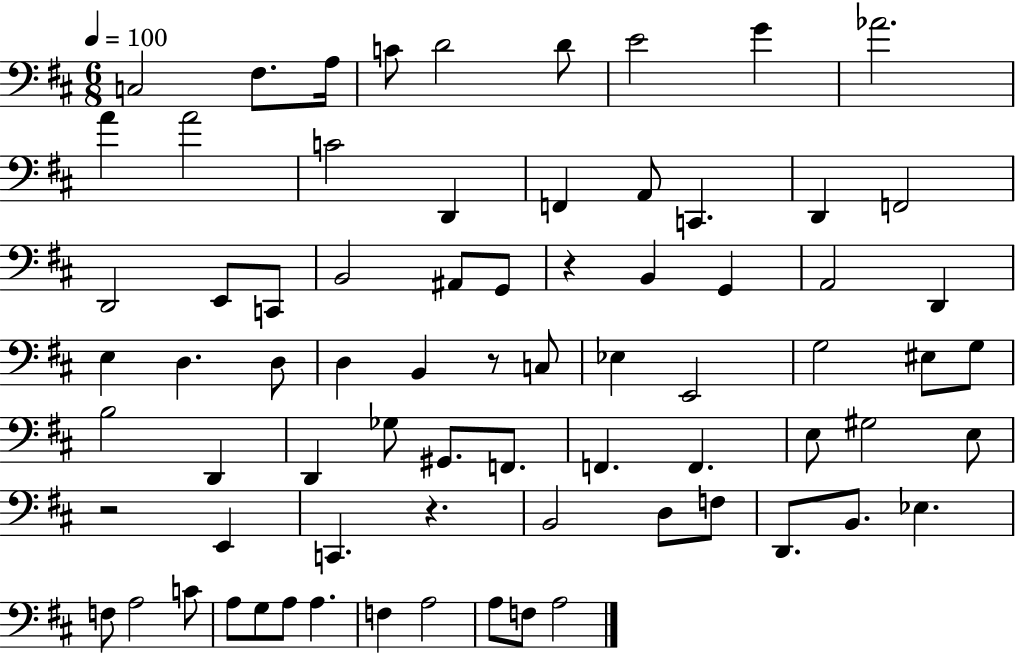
C3/h F#3/e. A3/s C4/e D4/h D4/e E4/h G4/q Ab4/h. A4/q A4/h C4/h D2/q F2/q A2/e C2/q. D2/q F2/h D2/h E2/e C2/e B2/h A#2/e G2/e R/q B2/q G2/q A2/h D2/q E3/q D3/q. D3/e D3/q B2/q R/e C3/e Eb3/q E2/h G3/h E#3/e G3/e B3/h D2/q D2/q Gb3/e G#2/e. F2/e. F2/q. F2/q. E3/e G#3/h E3/e R/h E2/q C2/q. R/q. B2/h D3/e F3/e D2/e. B2/e. Eb3/q. F3/e A3/h C4/e A3/e G3/e A3/e A3/q. F3/q A3/h A3/e F3/e A3/h